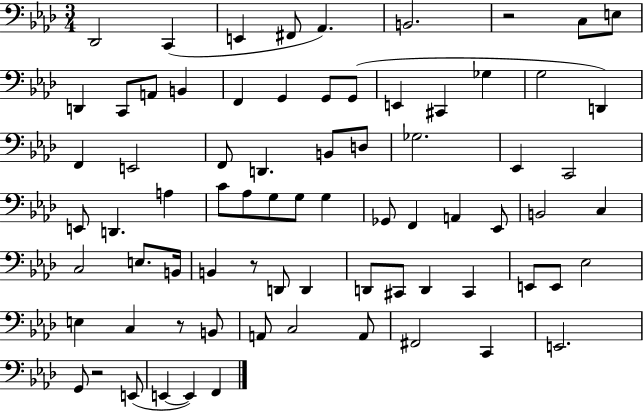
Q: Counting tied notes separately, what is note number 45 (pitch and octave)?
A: C3